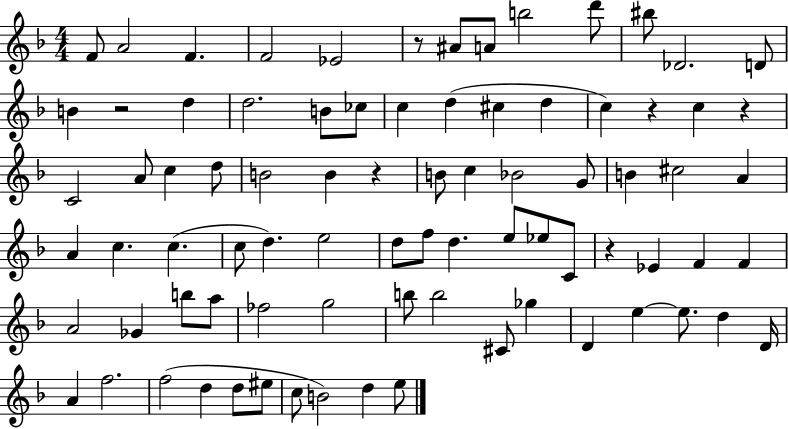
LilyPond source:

{
  \clef treble
  \numericTimeSignature
  \time 4/4
  \key f \major
  f'8 a'2 f'4. | f'2 ees'2 | r8 ais'8 a'8 b''2 d'''8 | bis''8 des'2. d'8 | \break b'4 r2 d''4 | d''2. b'8 ces''8 | c''4 d''4( cis''4 d''4 | c''4) r4 c''4 r4 | \break c'2 a'8 c''4 d''8 | b'2 b'4 r4 | b'8 c''4 bes'2 g'8 | b'4 cis''2 a'4 | \break a'4 c''4. c''4.( | c''8 d''4.) e''2 | d''8 f''8 d''4. e''8 ees''8 c'8 | r4 ees'4 f'4 f'4 | \break a'2 ges'4 b''8 a''8 | fes''2 g''2 | b''8 b''2 cis'8 ges''4 | d'4 e''4~ e''8. d''4 d'16 | \break a'4 f''2. | f''2( d''4 d''8 eis''8 | c''8 b'2) d''4 e''8 | \bar "|."
}